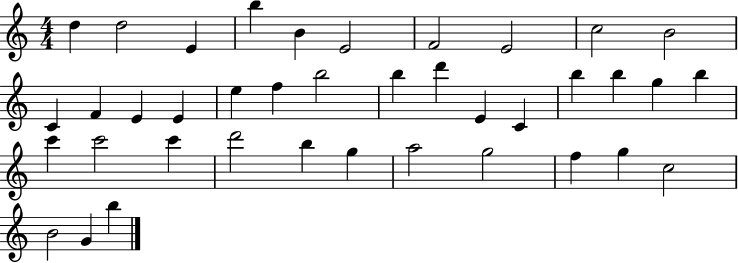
X:1
T:
M:4/4
L:1/8
K:C
d2 d4 E2 | b2 B2 E4 | F4 E4 | c4 B4 |
C2 F2 E2 E2 | e2 f2 b4 | b2 d'2 E2 C2 | b2 b2 g2 b2 |
c'2 c'4 c'2 | d'4 b2 g2 | a4 g4 | f2 g2 c4 |
B4 G2 b2 |]